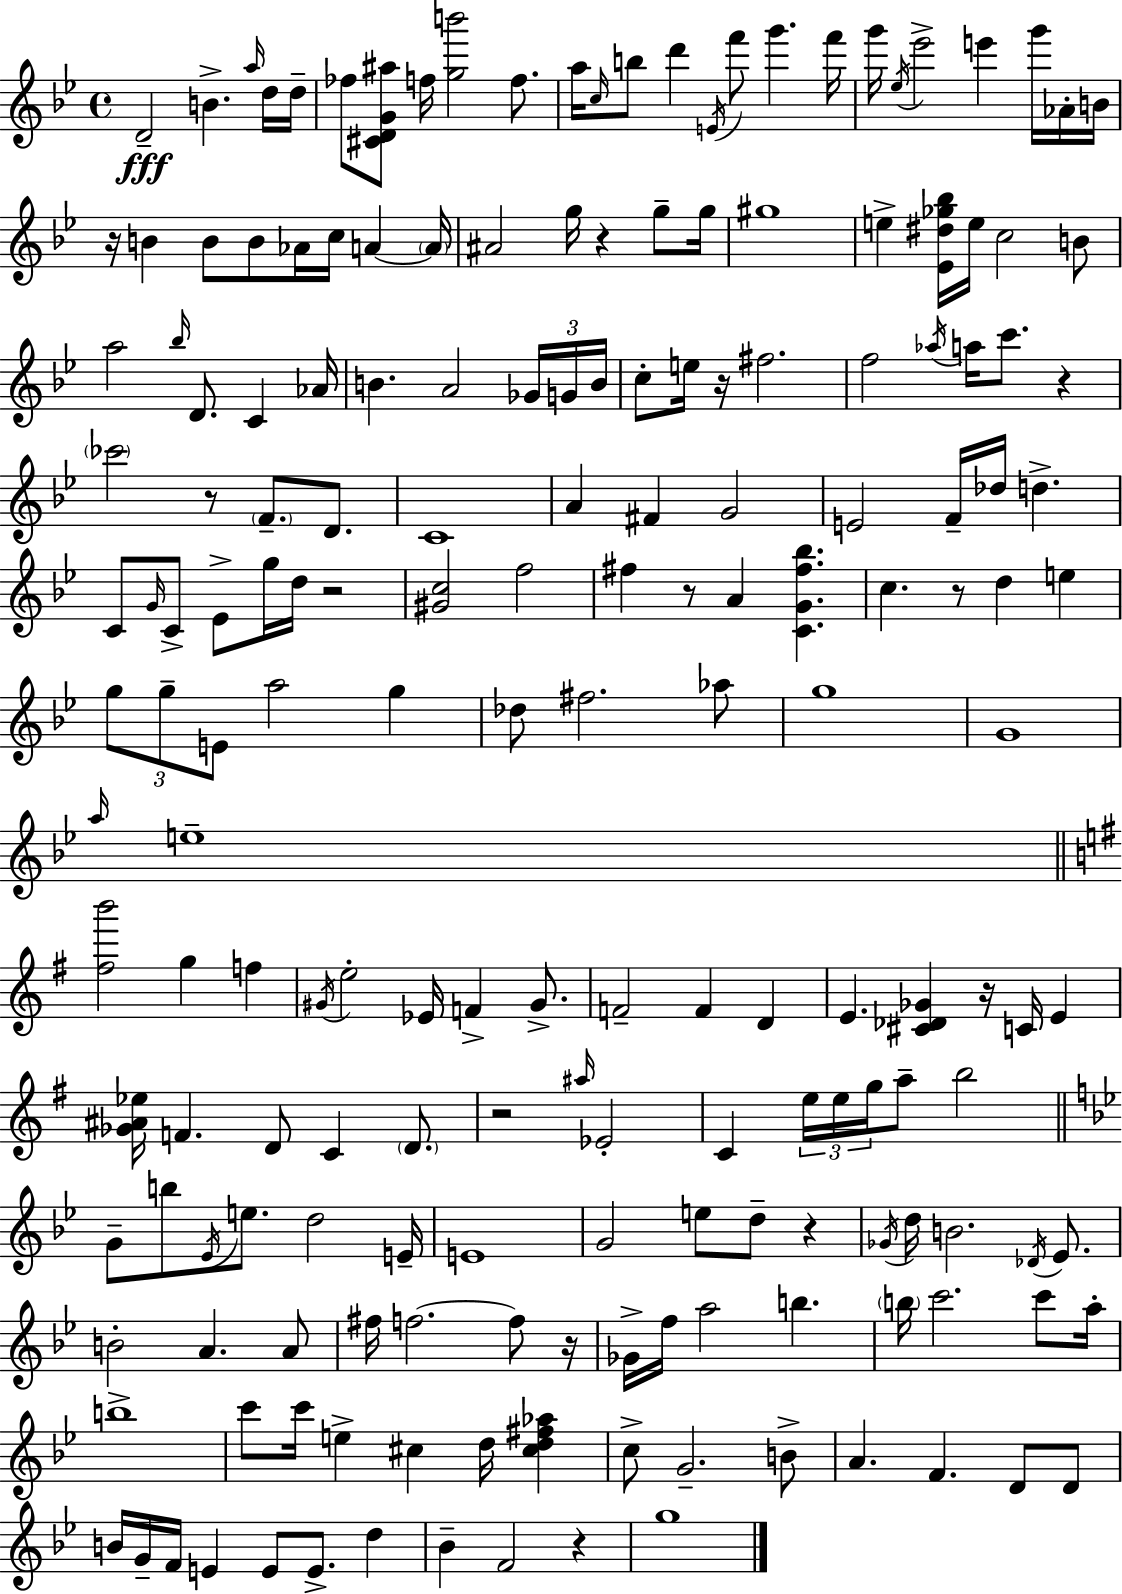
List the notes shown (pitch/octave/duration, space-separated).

D4/h B4/q. {A5/s} D5/s D5/s Fb5/e [C#4,D4,G4,A#5]/e F5/s [G5,B6]/h F5/e. A5/s {C5/s} B5/e D6/q {E4/s} F6/e G6/q. F6/s G6/s {Eb5/s} Eb6/h E6/q G6/s Ab4/s B4/s R/s B4/q B4/e B4/e Ab4/s C5/s A4/q A4/s A#4/h G5/s R/q G5/e G5/s G#5/w E5/q [Eb4,D#5,Gb5,Bb5]/s E5/s C5/h B4/e A5/h {Bb5/s} D4/e. C4/q Ab4/s B4/q. A4/h 3(Gb4/s G4/s B4/s) C5/e E5/s R/s F#5/h. F5/h {Ab5/s} A5/s C6/e. R/q Cb6/h R/e F4/e. D4/e. C4/w A4/q F#4/q G4/h E4/h F4/s Db5/s D5/q. C4/e {G4/s} C4/e Eb4/e G5/s D5/s R/h [G#4,C5]/h F5/h F#5/q R/e A4/q [C4,G4,F#5,Bb5]/q. C5/q. R/e D5/q E5/q 3(G5/e G5/e E4/e) A5/h G5/q Db5/e F#5/h. Ab5/e G5/w G4/w {A5/s} E5/w [F#5,B6]/h G5/q F5/q {G#4/s} E5/h Eb4/s F4/q G#4/e. F4/h F4/q D4/q E4/q. [C#4,Db4,Gb4]/q R/s C4/s E4/q [Gb4,A#4,Eb5]/s F4/q. D4/e C4/q D4/e. R/h {A#5/s} Eb4/h C4/q 3(E5/s E5/s G5/s) A5/e B5/h G4/e B5/e {Eb4/s} E5/e. D5/h E4/s E4/w G4/h E5/e D5/e R/q {Gb4/s} D5/s B4/h. {Db4/s} Eb4/e. B4/h A4/q. A4/e F#5/s F5/h. F5/e R/s Gb4/s F5/s A5/h B5/q. B5/s C6/h. C6/e A5/s B5/w C6/e C6/s E5/q C#5/q D5/s [C#5,D5,F#5,Ab5]/q C5/e G4/h. B4/e A4/q. F4/q. D4/e D4/e B4/s G4/s F4/s E4/q E4/e E4/e. D5/q Bb4/q F4/h R/q G5/w